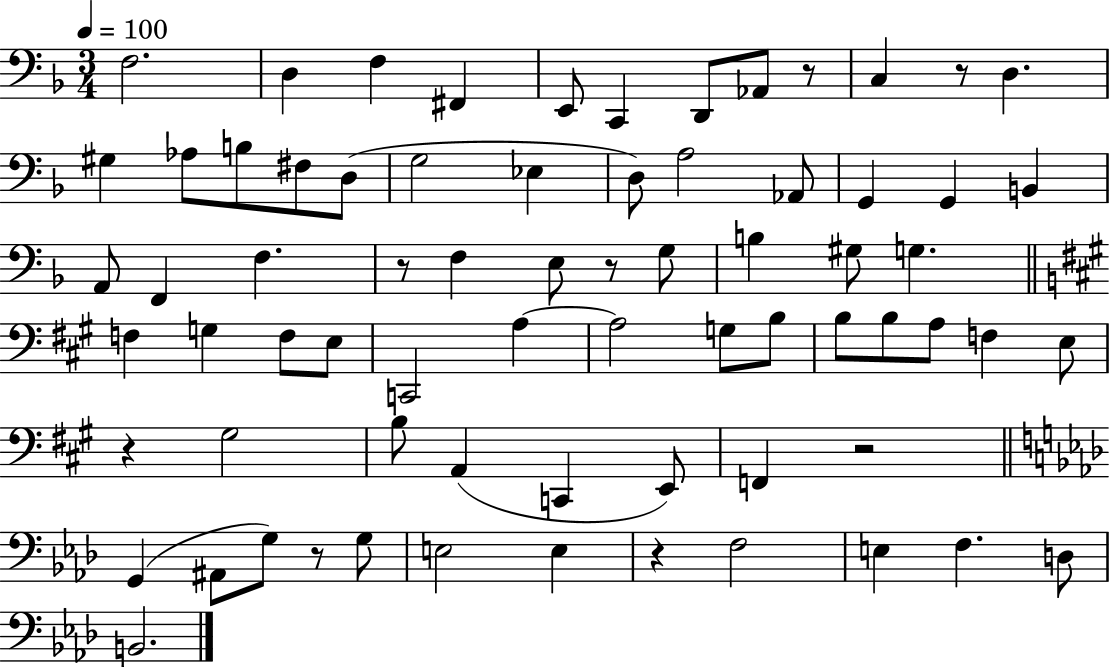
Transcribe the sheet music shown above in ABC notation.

X:1
T:
M:3/4
L:1/8
Q:1/4=100
K:F clef=bass
F,6 | D,2 F,2 ^F,,2 | E,, C,,2 D,, _A,, z | C,2 z D,3 |
^G,2 _A, =B, ^F, (D, | G,4 _E,2 | D,) A,4 _A,, | G,,2 G,,2 =B,,2 |
A,, F,,2 F,3 | z F,2 E, z G, | =B,2 ^G, =G,3 ||
K:A clef=bass
=F,2 =G,2 =F, E, | =C,,4 A,2- | A,4 =G, B, | B, B, A, =F,2 E, |
z2 G,4 | B, (A,,2 =C,,2 E,,) | =F,,2 z4 ||
K:Ab clef=bass
(G,,2 ^A,, G,) z G, | =E,4 =E,2 | z2 F,4 | =E,2 F,3 =D, |
=B,,6 |]